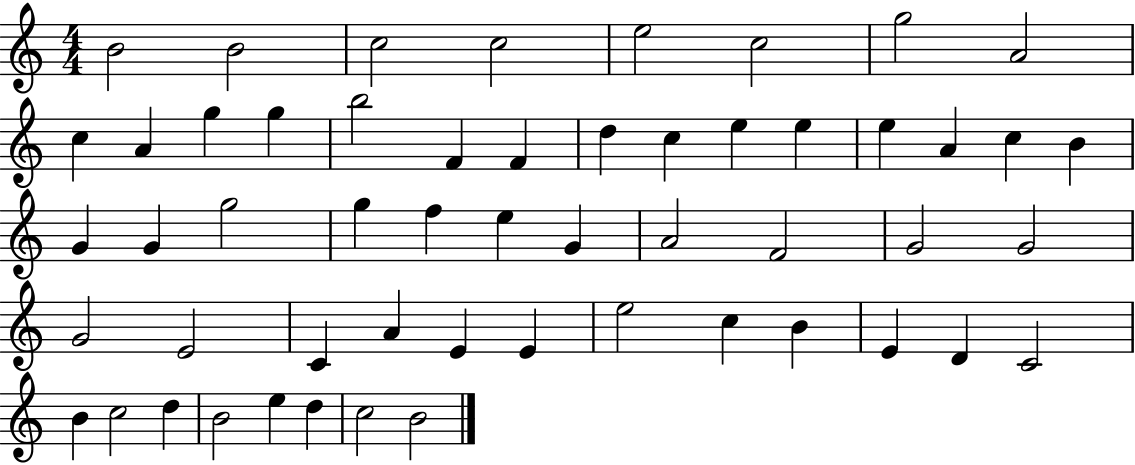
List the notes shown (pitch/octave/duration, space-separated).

B4/h B4/h C5/h C5/h E5/h C5/h G5/h A4/h C5/q A4/q G5/q G5/q B5/h F4/q F4/q D5/q C5/q E5/q E5/q E5/q A4/q C5/q B4/q G4/q G4/q G5/h G5/q F5/q E5/q G4/q A4/h F4/h G4/h G4/h G4/h E4/h C4/q A4/q E4/q E4/q E5/h C5/q B4/q E4/q D4/q C4/h B4/q C5/h D5/q B4/h E5/q D5/q C5/h B4/h